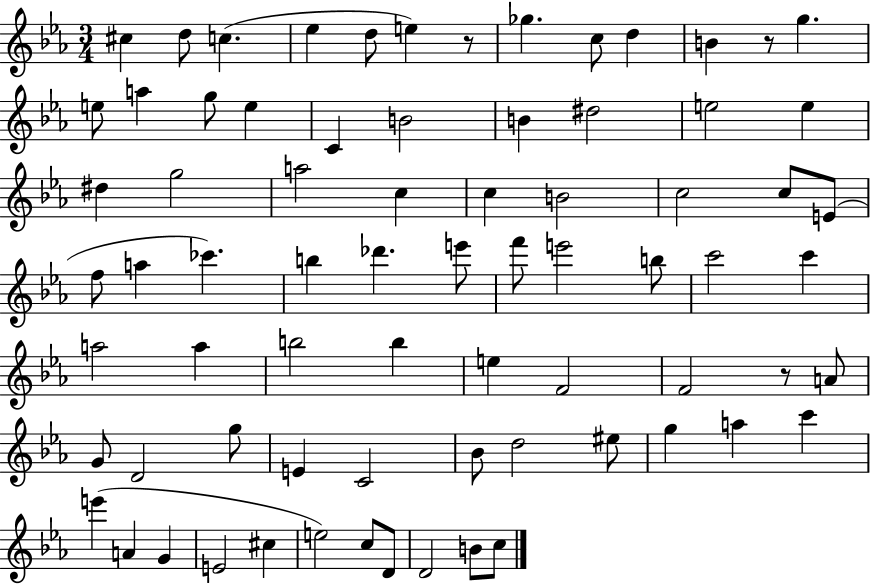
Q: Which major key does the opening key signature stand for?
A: Eb major